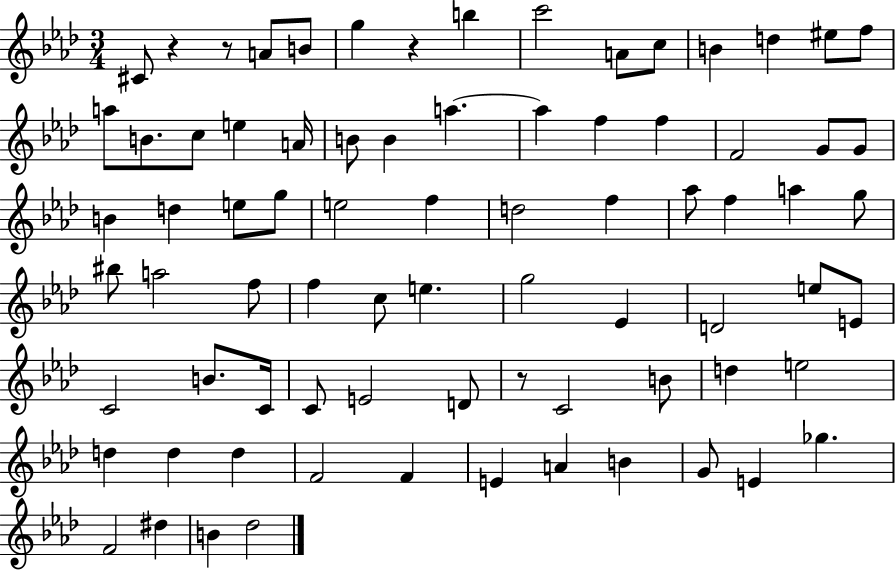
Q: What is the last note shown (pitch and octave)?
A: Db5